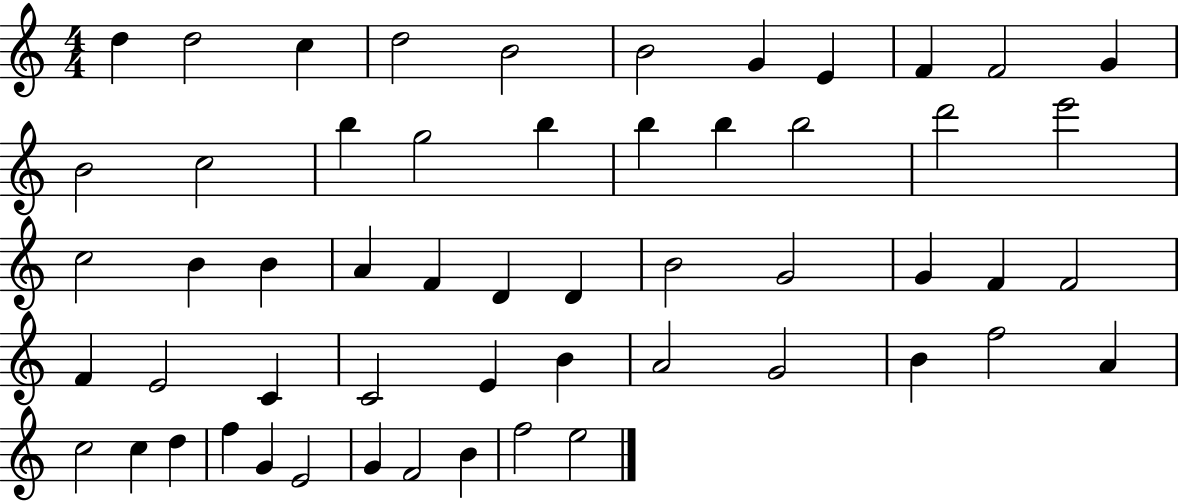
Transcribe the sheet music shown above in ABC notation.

X:1
T:
M:4/4
L:1/8
K:C
d2 d4 c2 | d4 B4 | B4 G2 E2 | F2 F4 G2 |
B4 c4 | b2 g4 b2 | b2 b2 b4 | d'4 e'4 |
c4 B2 B2 | A2 F2 D2 D2 | B4 G4 | G2 F2 F4 |
F2 E4 C2 | C4 E2 B2 | A4 G4 | B2 f4 A2 |
c4 c2 d2 | f2 G2 E4 | G2 F4 B2 | f4 e4 |]